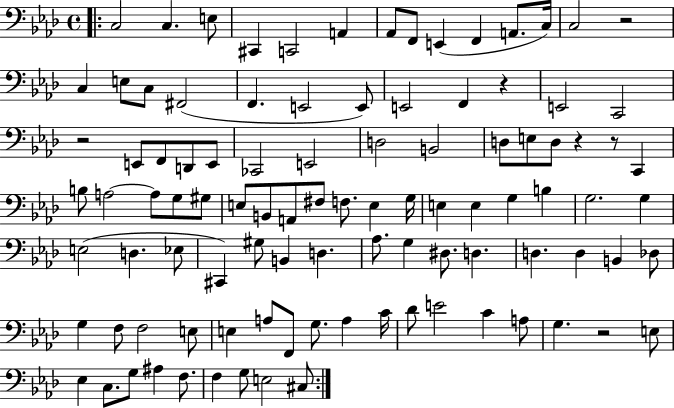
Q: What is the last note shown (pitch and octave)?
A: C#3